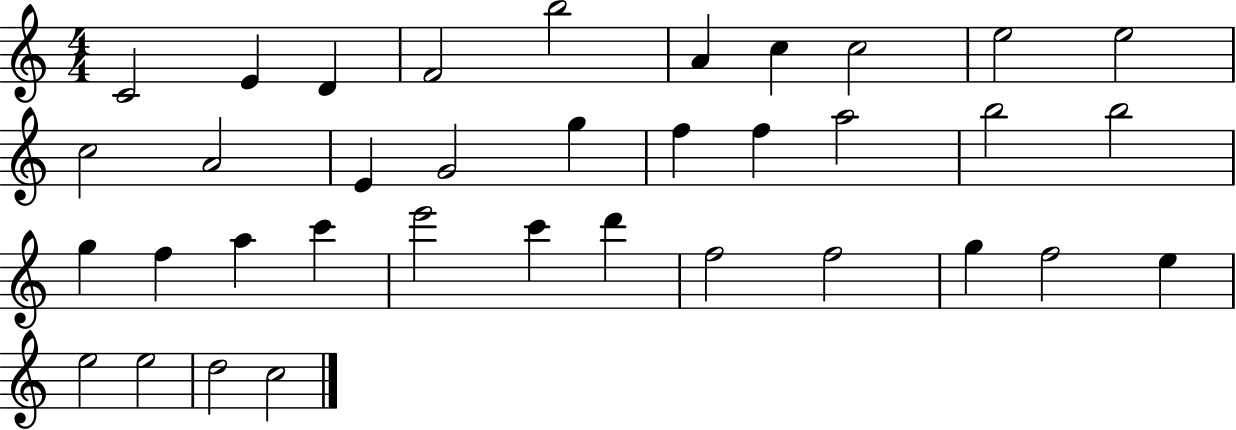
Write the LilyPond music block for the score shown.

{
  \clef treble
  \numericTimeSignature
  \time 4/4
  \key c \major
  c'2 e'4 d'4 | f'2 b''2 | a'4 c''4 c''2 | e''2 e''2 | \break c''2 a'2 | e'4 g'2 g''4 | f''4 f''4 a''2 | b''2 b''2 | \break g''4 f''4 a''4 c'''4 | e'''2 c'''4 d'''4 | f''2 f''2 | g''4 f''2 e''4 | \break e''2 e''2 | d''2 c''2 | \bar "|."
}